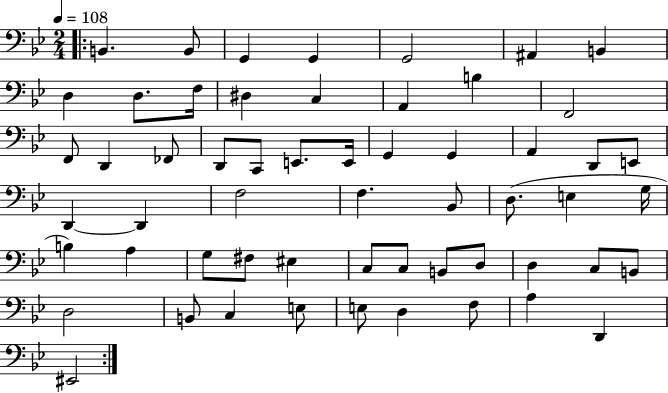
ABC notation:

X:1
T:
M:2/4
L:1/8
Q:1/4=108
K:Bb clef=bass
|: =B,,3 =B,, | G,,2 G,,2 | G,,4 | ^A,,2 =B,,2 |
D,2 D,3/2 F,/2 | ^D,2 C,2 | A,,2 =B,2 | F,,4 |
F,, D,,2 _F,, | D,, C,, =E,,3/2 =E,,/2 | G,,2 G,,2 | A,,2 D,, =E,, |
D,,2- D,,2 | F,4 | F,3 B,, | (D,3/2 =E,2 G,/2 |
=B,2) A,2 | G, ^F, ^E,2 | C, C, =B,, D, | D,2 C, =B,, |
D,4 | =B,, C,2 =E, | =E, D,2 F, | A,2 D,,2 |
^E,,4 :|